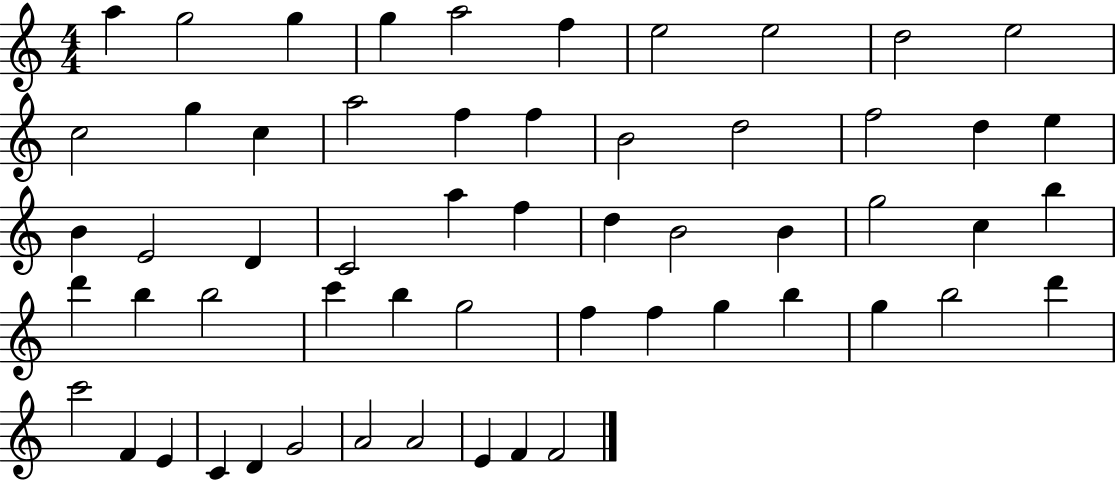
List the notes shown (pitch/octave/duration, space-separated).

A5/q G5/h G5/q G5/q A5/h F5/q E5/h E5/h D5/h E5/h C5/h G5/q C5/q A5/h F5/q F5/q B4/h D5/h F5/h D5/q E5/q B4/q E4/h D4/q C4/h A5/q F5/q D5/q B4/h B4/q G5/h C5/q B5/q D6/q B5/q B5/h C6/q B5/q G5/h F5/q F5/q G5/q B5/q G5/q B5/h D6/q C6/h F4/q E4/q C4/q D4/q G4/h A4/h A4/h E4/q F4/q F4/h